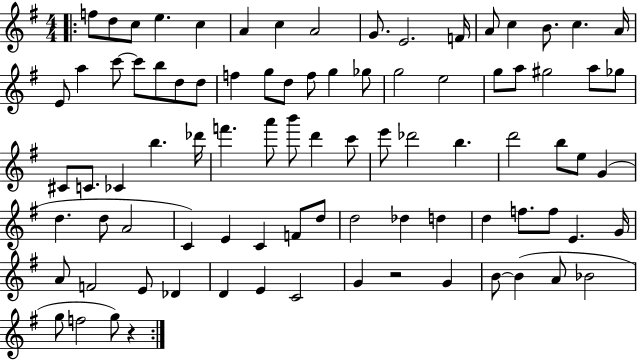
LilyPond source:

{
  \clef treble
  \numericTimeSignature
  \time 4/4
  \key g \major
  \repeat volta 2 { \bar ".|:" f''8 d''8 c''8 e''4. c''4 | a'4 c''4 a'2 | g'8. e'2. f'16 | a'8 c''4 b'8. c''4. a'16 | \break e'8 a''4 c'''8~ c'''8 b''8 d''8 d''8 | f''4 g''8 d''8 f''8 g''4 ges''8 | g''2 e''2 | g''8 a''8 gis''2 a''8 ges''8 | \break cis'8 c'8. ces'4 b''4. des'''16 | f'''4. a'''8 b'''8 d'''4 c'''8 | e'''8 des'''2 b''4. | d'''2 b''8 e''8 g'4( | \break d''4. d''8 a'2 | c'4) e'4 c'4 f'8 d''8 | d''2 des''4 d''4 | d''4 f''8. f''8 e'4. g'16 | \break a'8 f'2 e'8 des'4 | d'4 e'4 c'2 | g'4 r2 g'4 | b'8~ b'4( a'8 bes'2 | \break g''8 f''2 g''8) r4 | }
}